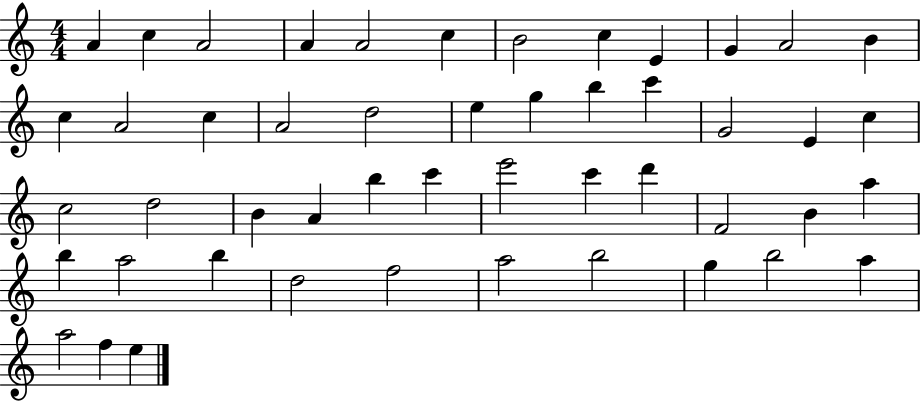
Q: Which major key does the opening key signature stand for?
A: C major